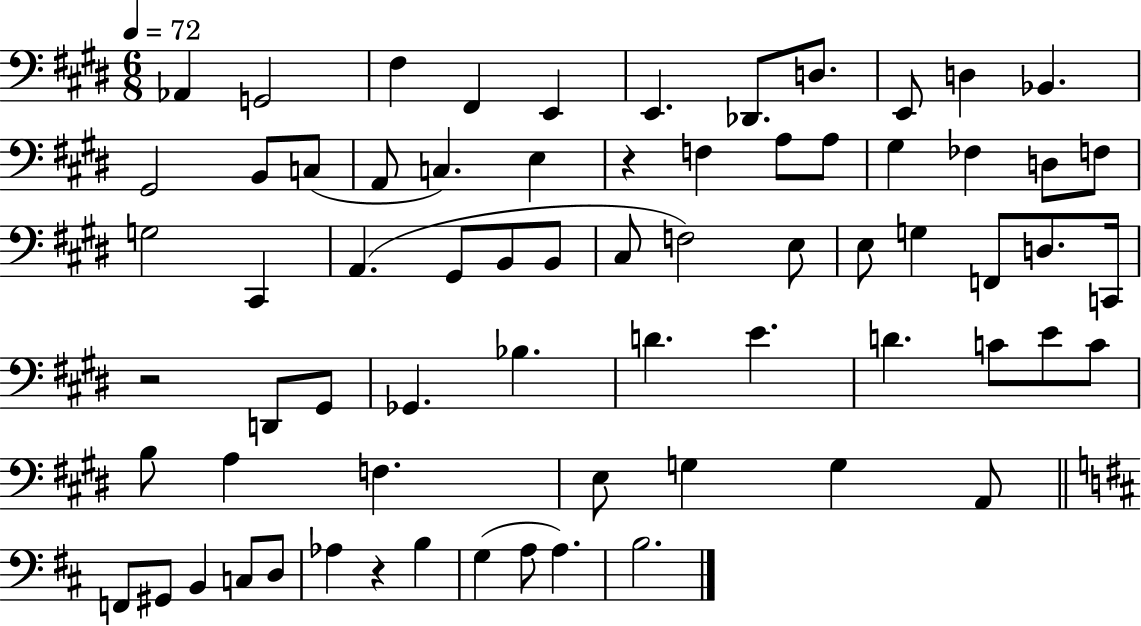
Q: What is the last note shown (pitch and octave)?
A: B3